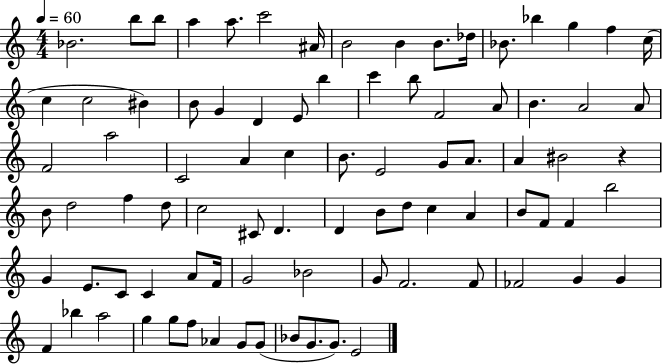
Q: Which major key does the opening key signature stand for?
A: C major